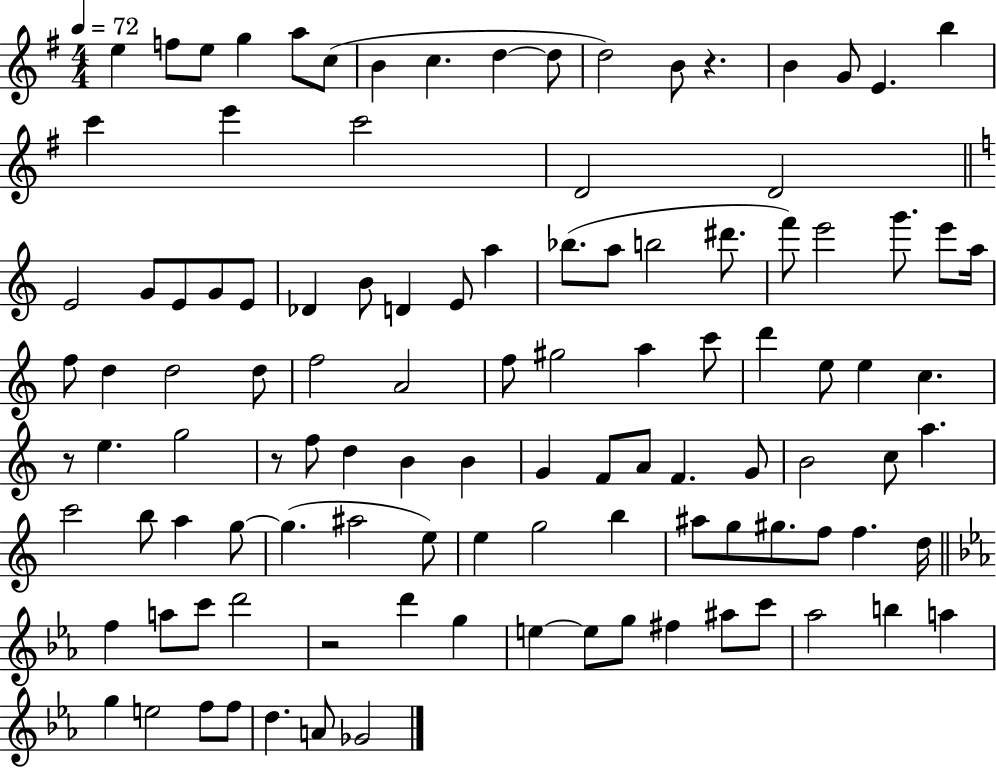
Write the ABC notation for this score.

X:1
T:
M:4/4
L:1/8
Q:1/4=72
K:G
e2 =f e g2 a (c | B2 c3 d2- d | d4) B z3 | B2 G E3 b2 |
c'2 e'2 c'4 | D4 D4 ||
K:C
E4 G E G E | _D2 B =D2 E a2 | (_b3/2 a =b4 ^d'3/2 | f') e'4 g'3/2 e' a/2 |
f d2 d4 d | f4 A4 | f ^g4 a2 c' | d'2 e e2 c3 |
z e3 g4 | z f d2 B2 B2 | G2 F A F3 G | B4 c a3 |
c'4 b a2 g- | (g3 ^a4 e) | e2 g4 b2 | ^a g ^g3/2 f f3 d/2 ||
K:Eb
f2 =a c' d'4 | z4 d'2 g2 | =e2- =e g ^f2 ^a c' | a4 =b2 =a2 |
g2 =e4 f f | d3 =A _G4 |]